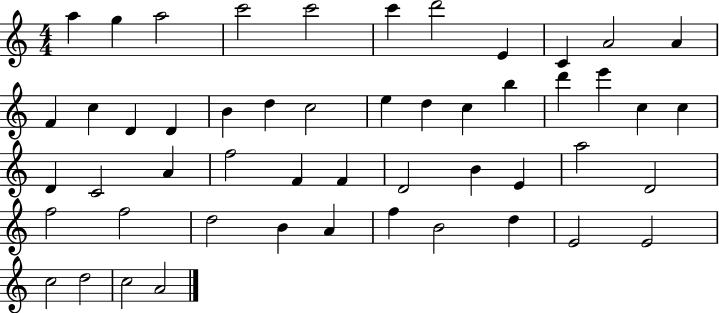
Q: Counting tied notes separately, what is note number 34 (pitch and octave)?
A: B4